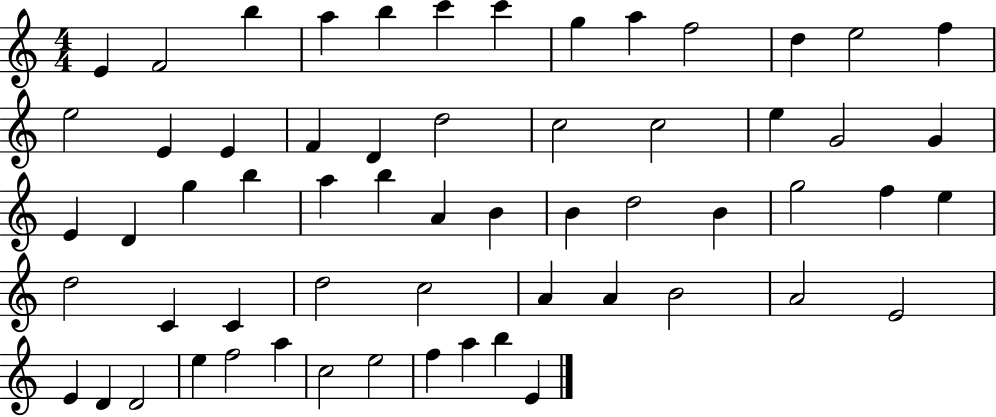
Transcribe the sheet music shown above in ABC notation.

X:1
T:
M:4/4
L:1/8
K:C
E2 F4 b2 | a2 b2 c'2 c'2 | g2 a2 f4 | d2 e4 f2 |
e4 E2 E2 | F2 D2 d4 | c4 c4 | e2 G4 G2 |
E2 D2 g2 b2 | a2 b2 A2 B2 | B2 d4 B2 | g4 f2 e2 |
d4 C2 C2 | d4 c4 | A2 A2 B4 | A4 E4 |
E2 D2 D4 | e2 f4 a2 | c4 e4 | f2 a2 b2 E2 |]